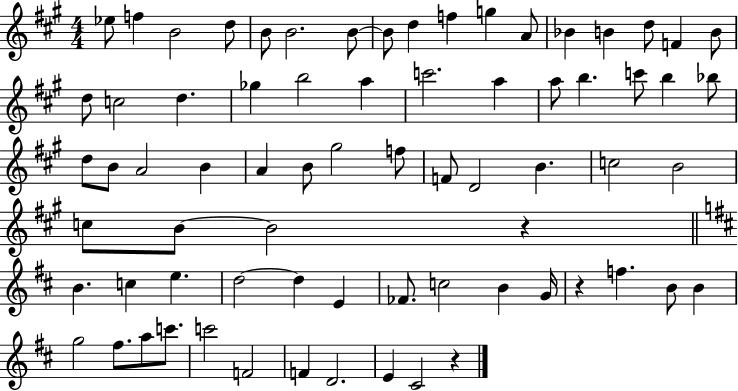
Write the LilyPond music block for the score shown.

{
  \clef treble
  \numericTimeSignature
  \time 4/4
  \key a \major
  ees''8 f''4 b'2 d''8 | b'8 b'2. b'8~ | b'8 d''4 f''4 g''4 a'8 | bes'4 b'4 d''8 f'4 b'8 | \break d''8 c''2 d''4. | ges''4 b''2 a''4 | c'''2. a''4 | a''8 b''4. c'''8 b''4 bes''8 | \break d''8 b'8 a'2 b'4 | a'4 b'8 gis''2 f''8 | f'8 d'2 b'4. | c''2 b'2 | \break c''8 b'8~ b'2 r4 | \bar "||" \break \key d \major b'4. c''4 e''4. | d''2~ d''4 e'4 | fes'8. c''2 b'4 g'16 | r4 f''4. b'8 b'4 | \break g''2 fis''8. a''8 c'''8. | c'''2 f'2 | f'4 d'2. | e'4 cis'2 r4 | \break \bar "|."
}